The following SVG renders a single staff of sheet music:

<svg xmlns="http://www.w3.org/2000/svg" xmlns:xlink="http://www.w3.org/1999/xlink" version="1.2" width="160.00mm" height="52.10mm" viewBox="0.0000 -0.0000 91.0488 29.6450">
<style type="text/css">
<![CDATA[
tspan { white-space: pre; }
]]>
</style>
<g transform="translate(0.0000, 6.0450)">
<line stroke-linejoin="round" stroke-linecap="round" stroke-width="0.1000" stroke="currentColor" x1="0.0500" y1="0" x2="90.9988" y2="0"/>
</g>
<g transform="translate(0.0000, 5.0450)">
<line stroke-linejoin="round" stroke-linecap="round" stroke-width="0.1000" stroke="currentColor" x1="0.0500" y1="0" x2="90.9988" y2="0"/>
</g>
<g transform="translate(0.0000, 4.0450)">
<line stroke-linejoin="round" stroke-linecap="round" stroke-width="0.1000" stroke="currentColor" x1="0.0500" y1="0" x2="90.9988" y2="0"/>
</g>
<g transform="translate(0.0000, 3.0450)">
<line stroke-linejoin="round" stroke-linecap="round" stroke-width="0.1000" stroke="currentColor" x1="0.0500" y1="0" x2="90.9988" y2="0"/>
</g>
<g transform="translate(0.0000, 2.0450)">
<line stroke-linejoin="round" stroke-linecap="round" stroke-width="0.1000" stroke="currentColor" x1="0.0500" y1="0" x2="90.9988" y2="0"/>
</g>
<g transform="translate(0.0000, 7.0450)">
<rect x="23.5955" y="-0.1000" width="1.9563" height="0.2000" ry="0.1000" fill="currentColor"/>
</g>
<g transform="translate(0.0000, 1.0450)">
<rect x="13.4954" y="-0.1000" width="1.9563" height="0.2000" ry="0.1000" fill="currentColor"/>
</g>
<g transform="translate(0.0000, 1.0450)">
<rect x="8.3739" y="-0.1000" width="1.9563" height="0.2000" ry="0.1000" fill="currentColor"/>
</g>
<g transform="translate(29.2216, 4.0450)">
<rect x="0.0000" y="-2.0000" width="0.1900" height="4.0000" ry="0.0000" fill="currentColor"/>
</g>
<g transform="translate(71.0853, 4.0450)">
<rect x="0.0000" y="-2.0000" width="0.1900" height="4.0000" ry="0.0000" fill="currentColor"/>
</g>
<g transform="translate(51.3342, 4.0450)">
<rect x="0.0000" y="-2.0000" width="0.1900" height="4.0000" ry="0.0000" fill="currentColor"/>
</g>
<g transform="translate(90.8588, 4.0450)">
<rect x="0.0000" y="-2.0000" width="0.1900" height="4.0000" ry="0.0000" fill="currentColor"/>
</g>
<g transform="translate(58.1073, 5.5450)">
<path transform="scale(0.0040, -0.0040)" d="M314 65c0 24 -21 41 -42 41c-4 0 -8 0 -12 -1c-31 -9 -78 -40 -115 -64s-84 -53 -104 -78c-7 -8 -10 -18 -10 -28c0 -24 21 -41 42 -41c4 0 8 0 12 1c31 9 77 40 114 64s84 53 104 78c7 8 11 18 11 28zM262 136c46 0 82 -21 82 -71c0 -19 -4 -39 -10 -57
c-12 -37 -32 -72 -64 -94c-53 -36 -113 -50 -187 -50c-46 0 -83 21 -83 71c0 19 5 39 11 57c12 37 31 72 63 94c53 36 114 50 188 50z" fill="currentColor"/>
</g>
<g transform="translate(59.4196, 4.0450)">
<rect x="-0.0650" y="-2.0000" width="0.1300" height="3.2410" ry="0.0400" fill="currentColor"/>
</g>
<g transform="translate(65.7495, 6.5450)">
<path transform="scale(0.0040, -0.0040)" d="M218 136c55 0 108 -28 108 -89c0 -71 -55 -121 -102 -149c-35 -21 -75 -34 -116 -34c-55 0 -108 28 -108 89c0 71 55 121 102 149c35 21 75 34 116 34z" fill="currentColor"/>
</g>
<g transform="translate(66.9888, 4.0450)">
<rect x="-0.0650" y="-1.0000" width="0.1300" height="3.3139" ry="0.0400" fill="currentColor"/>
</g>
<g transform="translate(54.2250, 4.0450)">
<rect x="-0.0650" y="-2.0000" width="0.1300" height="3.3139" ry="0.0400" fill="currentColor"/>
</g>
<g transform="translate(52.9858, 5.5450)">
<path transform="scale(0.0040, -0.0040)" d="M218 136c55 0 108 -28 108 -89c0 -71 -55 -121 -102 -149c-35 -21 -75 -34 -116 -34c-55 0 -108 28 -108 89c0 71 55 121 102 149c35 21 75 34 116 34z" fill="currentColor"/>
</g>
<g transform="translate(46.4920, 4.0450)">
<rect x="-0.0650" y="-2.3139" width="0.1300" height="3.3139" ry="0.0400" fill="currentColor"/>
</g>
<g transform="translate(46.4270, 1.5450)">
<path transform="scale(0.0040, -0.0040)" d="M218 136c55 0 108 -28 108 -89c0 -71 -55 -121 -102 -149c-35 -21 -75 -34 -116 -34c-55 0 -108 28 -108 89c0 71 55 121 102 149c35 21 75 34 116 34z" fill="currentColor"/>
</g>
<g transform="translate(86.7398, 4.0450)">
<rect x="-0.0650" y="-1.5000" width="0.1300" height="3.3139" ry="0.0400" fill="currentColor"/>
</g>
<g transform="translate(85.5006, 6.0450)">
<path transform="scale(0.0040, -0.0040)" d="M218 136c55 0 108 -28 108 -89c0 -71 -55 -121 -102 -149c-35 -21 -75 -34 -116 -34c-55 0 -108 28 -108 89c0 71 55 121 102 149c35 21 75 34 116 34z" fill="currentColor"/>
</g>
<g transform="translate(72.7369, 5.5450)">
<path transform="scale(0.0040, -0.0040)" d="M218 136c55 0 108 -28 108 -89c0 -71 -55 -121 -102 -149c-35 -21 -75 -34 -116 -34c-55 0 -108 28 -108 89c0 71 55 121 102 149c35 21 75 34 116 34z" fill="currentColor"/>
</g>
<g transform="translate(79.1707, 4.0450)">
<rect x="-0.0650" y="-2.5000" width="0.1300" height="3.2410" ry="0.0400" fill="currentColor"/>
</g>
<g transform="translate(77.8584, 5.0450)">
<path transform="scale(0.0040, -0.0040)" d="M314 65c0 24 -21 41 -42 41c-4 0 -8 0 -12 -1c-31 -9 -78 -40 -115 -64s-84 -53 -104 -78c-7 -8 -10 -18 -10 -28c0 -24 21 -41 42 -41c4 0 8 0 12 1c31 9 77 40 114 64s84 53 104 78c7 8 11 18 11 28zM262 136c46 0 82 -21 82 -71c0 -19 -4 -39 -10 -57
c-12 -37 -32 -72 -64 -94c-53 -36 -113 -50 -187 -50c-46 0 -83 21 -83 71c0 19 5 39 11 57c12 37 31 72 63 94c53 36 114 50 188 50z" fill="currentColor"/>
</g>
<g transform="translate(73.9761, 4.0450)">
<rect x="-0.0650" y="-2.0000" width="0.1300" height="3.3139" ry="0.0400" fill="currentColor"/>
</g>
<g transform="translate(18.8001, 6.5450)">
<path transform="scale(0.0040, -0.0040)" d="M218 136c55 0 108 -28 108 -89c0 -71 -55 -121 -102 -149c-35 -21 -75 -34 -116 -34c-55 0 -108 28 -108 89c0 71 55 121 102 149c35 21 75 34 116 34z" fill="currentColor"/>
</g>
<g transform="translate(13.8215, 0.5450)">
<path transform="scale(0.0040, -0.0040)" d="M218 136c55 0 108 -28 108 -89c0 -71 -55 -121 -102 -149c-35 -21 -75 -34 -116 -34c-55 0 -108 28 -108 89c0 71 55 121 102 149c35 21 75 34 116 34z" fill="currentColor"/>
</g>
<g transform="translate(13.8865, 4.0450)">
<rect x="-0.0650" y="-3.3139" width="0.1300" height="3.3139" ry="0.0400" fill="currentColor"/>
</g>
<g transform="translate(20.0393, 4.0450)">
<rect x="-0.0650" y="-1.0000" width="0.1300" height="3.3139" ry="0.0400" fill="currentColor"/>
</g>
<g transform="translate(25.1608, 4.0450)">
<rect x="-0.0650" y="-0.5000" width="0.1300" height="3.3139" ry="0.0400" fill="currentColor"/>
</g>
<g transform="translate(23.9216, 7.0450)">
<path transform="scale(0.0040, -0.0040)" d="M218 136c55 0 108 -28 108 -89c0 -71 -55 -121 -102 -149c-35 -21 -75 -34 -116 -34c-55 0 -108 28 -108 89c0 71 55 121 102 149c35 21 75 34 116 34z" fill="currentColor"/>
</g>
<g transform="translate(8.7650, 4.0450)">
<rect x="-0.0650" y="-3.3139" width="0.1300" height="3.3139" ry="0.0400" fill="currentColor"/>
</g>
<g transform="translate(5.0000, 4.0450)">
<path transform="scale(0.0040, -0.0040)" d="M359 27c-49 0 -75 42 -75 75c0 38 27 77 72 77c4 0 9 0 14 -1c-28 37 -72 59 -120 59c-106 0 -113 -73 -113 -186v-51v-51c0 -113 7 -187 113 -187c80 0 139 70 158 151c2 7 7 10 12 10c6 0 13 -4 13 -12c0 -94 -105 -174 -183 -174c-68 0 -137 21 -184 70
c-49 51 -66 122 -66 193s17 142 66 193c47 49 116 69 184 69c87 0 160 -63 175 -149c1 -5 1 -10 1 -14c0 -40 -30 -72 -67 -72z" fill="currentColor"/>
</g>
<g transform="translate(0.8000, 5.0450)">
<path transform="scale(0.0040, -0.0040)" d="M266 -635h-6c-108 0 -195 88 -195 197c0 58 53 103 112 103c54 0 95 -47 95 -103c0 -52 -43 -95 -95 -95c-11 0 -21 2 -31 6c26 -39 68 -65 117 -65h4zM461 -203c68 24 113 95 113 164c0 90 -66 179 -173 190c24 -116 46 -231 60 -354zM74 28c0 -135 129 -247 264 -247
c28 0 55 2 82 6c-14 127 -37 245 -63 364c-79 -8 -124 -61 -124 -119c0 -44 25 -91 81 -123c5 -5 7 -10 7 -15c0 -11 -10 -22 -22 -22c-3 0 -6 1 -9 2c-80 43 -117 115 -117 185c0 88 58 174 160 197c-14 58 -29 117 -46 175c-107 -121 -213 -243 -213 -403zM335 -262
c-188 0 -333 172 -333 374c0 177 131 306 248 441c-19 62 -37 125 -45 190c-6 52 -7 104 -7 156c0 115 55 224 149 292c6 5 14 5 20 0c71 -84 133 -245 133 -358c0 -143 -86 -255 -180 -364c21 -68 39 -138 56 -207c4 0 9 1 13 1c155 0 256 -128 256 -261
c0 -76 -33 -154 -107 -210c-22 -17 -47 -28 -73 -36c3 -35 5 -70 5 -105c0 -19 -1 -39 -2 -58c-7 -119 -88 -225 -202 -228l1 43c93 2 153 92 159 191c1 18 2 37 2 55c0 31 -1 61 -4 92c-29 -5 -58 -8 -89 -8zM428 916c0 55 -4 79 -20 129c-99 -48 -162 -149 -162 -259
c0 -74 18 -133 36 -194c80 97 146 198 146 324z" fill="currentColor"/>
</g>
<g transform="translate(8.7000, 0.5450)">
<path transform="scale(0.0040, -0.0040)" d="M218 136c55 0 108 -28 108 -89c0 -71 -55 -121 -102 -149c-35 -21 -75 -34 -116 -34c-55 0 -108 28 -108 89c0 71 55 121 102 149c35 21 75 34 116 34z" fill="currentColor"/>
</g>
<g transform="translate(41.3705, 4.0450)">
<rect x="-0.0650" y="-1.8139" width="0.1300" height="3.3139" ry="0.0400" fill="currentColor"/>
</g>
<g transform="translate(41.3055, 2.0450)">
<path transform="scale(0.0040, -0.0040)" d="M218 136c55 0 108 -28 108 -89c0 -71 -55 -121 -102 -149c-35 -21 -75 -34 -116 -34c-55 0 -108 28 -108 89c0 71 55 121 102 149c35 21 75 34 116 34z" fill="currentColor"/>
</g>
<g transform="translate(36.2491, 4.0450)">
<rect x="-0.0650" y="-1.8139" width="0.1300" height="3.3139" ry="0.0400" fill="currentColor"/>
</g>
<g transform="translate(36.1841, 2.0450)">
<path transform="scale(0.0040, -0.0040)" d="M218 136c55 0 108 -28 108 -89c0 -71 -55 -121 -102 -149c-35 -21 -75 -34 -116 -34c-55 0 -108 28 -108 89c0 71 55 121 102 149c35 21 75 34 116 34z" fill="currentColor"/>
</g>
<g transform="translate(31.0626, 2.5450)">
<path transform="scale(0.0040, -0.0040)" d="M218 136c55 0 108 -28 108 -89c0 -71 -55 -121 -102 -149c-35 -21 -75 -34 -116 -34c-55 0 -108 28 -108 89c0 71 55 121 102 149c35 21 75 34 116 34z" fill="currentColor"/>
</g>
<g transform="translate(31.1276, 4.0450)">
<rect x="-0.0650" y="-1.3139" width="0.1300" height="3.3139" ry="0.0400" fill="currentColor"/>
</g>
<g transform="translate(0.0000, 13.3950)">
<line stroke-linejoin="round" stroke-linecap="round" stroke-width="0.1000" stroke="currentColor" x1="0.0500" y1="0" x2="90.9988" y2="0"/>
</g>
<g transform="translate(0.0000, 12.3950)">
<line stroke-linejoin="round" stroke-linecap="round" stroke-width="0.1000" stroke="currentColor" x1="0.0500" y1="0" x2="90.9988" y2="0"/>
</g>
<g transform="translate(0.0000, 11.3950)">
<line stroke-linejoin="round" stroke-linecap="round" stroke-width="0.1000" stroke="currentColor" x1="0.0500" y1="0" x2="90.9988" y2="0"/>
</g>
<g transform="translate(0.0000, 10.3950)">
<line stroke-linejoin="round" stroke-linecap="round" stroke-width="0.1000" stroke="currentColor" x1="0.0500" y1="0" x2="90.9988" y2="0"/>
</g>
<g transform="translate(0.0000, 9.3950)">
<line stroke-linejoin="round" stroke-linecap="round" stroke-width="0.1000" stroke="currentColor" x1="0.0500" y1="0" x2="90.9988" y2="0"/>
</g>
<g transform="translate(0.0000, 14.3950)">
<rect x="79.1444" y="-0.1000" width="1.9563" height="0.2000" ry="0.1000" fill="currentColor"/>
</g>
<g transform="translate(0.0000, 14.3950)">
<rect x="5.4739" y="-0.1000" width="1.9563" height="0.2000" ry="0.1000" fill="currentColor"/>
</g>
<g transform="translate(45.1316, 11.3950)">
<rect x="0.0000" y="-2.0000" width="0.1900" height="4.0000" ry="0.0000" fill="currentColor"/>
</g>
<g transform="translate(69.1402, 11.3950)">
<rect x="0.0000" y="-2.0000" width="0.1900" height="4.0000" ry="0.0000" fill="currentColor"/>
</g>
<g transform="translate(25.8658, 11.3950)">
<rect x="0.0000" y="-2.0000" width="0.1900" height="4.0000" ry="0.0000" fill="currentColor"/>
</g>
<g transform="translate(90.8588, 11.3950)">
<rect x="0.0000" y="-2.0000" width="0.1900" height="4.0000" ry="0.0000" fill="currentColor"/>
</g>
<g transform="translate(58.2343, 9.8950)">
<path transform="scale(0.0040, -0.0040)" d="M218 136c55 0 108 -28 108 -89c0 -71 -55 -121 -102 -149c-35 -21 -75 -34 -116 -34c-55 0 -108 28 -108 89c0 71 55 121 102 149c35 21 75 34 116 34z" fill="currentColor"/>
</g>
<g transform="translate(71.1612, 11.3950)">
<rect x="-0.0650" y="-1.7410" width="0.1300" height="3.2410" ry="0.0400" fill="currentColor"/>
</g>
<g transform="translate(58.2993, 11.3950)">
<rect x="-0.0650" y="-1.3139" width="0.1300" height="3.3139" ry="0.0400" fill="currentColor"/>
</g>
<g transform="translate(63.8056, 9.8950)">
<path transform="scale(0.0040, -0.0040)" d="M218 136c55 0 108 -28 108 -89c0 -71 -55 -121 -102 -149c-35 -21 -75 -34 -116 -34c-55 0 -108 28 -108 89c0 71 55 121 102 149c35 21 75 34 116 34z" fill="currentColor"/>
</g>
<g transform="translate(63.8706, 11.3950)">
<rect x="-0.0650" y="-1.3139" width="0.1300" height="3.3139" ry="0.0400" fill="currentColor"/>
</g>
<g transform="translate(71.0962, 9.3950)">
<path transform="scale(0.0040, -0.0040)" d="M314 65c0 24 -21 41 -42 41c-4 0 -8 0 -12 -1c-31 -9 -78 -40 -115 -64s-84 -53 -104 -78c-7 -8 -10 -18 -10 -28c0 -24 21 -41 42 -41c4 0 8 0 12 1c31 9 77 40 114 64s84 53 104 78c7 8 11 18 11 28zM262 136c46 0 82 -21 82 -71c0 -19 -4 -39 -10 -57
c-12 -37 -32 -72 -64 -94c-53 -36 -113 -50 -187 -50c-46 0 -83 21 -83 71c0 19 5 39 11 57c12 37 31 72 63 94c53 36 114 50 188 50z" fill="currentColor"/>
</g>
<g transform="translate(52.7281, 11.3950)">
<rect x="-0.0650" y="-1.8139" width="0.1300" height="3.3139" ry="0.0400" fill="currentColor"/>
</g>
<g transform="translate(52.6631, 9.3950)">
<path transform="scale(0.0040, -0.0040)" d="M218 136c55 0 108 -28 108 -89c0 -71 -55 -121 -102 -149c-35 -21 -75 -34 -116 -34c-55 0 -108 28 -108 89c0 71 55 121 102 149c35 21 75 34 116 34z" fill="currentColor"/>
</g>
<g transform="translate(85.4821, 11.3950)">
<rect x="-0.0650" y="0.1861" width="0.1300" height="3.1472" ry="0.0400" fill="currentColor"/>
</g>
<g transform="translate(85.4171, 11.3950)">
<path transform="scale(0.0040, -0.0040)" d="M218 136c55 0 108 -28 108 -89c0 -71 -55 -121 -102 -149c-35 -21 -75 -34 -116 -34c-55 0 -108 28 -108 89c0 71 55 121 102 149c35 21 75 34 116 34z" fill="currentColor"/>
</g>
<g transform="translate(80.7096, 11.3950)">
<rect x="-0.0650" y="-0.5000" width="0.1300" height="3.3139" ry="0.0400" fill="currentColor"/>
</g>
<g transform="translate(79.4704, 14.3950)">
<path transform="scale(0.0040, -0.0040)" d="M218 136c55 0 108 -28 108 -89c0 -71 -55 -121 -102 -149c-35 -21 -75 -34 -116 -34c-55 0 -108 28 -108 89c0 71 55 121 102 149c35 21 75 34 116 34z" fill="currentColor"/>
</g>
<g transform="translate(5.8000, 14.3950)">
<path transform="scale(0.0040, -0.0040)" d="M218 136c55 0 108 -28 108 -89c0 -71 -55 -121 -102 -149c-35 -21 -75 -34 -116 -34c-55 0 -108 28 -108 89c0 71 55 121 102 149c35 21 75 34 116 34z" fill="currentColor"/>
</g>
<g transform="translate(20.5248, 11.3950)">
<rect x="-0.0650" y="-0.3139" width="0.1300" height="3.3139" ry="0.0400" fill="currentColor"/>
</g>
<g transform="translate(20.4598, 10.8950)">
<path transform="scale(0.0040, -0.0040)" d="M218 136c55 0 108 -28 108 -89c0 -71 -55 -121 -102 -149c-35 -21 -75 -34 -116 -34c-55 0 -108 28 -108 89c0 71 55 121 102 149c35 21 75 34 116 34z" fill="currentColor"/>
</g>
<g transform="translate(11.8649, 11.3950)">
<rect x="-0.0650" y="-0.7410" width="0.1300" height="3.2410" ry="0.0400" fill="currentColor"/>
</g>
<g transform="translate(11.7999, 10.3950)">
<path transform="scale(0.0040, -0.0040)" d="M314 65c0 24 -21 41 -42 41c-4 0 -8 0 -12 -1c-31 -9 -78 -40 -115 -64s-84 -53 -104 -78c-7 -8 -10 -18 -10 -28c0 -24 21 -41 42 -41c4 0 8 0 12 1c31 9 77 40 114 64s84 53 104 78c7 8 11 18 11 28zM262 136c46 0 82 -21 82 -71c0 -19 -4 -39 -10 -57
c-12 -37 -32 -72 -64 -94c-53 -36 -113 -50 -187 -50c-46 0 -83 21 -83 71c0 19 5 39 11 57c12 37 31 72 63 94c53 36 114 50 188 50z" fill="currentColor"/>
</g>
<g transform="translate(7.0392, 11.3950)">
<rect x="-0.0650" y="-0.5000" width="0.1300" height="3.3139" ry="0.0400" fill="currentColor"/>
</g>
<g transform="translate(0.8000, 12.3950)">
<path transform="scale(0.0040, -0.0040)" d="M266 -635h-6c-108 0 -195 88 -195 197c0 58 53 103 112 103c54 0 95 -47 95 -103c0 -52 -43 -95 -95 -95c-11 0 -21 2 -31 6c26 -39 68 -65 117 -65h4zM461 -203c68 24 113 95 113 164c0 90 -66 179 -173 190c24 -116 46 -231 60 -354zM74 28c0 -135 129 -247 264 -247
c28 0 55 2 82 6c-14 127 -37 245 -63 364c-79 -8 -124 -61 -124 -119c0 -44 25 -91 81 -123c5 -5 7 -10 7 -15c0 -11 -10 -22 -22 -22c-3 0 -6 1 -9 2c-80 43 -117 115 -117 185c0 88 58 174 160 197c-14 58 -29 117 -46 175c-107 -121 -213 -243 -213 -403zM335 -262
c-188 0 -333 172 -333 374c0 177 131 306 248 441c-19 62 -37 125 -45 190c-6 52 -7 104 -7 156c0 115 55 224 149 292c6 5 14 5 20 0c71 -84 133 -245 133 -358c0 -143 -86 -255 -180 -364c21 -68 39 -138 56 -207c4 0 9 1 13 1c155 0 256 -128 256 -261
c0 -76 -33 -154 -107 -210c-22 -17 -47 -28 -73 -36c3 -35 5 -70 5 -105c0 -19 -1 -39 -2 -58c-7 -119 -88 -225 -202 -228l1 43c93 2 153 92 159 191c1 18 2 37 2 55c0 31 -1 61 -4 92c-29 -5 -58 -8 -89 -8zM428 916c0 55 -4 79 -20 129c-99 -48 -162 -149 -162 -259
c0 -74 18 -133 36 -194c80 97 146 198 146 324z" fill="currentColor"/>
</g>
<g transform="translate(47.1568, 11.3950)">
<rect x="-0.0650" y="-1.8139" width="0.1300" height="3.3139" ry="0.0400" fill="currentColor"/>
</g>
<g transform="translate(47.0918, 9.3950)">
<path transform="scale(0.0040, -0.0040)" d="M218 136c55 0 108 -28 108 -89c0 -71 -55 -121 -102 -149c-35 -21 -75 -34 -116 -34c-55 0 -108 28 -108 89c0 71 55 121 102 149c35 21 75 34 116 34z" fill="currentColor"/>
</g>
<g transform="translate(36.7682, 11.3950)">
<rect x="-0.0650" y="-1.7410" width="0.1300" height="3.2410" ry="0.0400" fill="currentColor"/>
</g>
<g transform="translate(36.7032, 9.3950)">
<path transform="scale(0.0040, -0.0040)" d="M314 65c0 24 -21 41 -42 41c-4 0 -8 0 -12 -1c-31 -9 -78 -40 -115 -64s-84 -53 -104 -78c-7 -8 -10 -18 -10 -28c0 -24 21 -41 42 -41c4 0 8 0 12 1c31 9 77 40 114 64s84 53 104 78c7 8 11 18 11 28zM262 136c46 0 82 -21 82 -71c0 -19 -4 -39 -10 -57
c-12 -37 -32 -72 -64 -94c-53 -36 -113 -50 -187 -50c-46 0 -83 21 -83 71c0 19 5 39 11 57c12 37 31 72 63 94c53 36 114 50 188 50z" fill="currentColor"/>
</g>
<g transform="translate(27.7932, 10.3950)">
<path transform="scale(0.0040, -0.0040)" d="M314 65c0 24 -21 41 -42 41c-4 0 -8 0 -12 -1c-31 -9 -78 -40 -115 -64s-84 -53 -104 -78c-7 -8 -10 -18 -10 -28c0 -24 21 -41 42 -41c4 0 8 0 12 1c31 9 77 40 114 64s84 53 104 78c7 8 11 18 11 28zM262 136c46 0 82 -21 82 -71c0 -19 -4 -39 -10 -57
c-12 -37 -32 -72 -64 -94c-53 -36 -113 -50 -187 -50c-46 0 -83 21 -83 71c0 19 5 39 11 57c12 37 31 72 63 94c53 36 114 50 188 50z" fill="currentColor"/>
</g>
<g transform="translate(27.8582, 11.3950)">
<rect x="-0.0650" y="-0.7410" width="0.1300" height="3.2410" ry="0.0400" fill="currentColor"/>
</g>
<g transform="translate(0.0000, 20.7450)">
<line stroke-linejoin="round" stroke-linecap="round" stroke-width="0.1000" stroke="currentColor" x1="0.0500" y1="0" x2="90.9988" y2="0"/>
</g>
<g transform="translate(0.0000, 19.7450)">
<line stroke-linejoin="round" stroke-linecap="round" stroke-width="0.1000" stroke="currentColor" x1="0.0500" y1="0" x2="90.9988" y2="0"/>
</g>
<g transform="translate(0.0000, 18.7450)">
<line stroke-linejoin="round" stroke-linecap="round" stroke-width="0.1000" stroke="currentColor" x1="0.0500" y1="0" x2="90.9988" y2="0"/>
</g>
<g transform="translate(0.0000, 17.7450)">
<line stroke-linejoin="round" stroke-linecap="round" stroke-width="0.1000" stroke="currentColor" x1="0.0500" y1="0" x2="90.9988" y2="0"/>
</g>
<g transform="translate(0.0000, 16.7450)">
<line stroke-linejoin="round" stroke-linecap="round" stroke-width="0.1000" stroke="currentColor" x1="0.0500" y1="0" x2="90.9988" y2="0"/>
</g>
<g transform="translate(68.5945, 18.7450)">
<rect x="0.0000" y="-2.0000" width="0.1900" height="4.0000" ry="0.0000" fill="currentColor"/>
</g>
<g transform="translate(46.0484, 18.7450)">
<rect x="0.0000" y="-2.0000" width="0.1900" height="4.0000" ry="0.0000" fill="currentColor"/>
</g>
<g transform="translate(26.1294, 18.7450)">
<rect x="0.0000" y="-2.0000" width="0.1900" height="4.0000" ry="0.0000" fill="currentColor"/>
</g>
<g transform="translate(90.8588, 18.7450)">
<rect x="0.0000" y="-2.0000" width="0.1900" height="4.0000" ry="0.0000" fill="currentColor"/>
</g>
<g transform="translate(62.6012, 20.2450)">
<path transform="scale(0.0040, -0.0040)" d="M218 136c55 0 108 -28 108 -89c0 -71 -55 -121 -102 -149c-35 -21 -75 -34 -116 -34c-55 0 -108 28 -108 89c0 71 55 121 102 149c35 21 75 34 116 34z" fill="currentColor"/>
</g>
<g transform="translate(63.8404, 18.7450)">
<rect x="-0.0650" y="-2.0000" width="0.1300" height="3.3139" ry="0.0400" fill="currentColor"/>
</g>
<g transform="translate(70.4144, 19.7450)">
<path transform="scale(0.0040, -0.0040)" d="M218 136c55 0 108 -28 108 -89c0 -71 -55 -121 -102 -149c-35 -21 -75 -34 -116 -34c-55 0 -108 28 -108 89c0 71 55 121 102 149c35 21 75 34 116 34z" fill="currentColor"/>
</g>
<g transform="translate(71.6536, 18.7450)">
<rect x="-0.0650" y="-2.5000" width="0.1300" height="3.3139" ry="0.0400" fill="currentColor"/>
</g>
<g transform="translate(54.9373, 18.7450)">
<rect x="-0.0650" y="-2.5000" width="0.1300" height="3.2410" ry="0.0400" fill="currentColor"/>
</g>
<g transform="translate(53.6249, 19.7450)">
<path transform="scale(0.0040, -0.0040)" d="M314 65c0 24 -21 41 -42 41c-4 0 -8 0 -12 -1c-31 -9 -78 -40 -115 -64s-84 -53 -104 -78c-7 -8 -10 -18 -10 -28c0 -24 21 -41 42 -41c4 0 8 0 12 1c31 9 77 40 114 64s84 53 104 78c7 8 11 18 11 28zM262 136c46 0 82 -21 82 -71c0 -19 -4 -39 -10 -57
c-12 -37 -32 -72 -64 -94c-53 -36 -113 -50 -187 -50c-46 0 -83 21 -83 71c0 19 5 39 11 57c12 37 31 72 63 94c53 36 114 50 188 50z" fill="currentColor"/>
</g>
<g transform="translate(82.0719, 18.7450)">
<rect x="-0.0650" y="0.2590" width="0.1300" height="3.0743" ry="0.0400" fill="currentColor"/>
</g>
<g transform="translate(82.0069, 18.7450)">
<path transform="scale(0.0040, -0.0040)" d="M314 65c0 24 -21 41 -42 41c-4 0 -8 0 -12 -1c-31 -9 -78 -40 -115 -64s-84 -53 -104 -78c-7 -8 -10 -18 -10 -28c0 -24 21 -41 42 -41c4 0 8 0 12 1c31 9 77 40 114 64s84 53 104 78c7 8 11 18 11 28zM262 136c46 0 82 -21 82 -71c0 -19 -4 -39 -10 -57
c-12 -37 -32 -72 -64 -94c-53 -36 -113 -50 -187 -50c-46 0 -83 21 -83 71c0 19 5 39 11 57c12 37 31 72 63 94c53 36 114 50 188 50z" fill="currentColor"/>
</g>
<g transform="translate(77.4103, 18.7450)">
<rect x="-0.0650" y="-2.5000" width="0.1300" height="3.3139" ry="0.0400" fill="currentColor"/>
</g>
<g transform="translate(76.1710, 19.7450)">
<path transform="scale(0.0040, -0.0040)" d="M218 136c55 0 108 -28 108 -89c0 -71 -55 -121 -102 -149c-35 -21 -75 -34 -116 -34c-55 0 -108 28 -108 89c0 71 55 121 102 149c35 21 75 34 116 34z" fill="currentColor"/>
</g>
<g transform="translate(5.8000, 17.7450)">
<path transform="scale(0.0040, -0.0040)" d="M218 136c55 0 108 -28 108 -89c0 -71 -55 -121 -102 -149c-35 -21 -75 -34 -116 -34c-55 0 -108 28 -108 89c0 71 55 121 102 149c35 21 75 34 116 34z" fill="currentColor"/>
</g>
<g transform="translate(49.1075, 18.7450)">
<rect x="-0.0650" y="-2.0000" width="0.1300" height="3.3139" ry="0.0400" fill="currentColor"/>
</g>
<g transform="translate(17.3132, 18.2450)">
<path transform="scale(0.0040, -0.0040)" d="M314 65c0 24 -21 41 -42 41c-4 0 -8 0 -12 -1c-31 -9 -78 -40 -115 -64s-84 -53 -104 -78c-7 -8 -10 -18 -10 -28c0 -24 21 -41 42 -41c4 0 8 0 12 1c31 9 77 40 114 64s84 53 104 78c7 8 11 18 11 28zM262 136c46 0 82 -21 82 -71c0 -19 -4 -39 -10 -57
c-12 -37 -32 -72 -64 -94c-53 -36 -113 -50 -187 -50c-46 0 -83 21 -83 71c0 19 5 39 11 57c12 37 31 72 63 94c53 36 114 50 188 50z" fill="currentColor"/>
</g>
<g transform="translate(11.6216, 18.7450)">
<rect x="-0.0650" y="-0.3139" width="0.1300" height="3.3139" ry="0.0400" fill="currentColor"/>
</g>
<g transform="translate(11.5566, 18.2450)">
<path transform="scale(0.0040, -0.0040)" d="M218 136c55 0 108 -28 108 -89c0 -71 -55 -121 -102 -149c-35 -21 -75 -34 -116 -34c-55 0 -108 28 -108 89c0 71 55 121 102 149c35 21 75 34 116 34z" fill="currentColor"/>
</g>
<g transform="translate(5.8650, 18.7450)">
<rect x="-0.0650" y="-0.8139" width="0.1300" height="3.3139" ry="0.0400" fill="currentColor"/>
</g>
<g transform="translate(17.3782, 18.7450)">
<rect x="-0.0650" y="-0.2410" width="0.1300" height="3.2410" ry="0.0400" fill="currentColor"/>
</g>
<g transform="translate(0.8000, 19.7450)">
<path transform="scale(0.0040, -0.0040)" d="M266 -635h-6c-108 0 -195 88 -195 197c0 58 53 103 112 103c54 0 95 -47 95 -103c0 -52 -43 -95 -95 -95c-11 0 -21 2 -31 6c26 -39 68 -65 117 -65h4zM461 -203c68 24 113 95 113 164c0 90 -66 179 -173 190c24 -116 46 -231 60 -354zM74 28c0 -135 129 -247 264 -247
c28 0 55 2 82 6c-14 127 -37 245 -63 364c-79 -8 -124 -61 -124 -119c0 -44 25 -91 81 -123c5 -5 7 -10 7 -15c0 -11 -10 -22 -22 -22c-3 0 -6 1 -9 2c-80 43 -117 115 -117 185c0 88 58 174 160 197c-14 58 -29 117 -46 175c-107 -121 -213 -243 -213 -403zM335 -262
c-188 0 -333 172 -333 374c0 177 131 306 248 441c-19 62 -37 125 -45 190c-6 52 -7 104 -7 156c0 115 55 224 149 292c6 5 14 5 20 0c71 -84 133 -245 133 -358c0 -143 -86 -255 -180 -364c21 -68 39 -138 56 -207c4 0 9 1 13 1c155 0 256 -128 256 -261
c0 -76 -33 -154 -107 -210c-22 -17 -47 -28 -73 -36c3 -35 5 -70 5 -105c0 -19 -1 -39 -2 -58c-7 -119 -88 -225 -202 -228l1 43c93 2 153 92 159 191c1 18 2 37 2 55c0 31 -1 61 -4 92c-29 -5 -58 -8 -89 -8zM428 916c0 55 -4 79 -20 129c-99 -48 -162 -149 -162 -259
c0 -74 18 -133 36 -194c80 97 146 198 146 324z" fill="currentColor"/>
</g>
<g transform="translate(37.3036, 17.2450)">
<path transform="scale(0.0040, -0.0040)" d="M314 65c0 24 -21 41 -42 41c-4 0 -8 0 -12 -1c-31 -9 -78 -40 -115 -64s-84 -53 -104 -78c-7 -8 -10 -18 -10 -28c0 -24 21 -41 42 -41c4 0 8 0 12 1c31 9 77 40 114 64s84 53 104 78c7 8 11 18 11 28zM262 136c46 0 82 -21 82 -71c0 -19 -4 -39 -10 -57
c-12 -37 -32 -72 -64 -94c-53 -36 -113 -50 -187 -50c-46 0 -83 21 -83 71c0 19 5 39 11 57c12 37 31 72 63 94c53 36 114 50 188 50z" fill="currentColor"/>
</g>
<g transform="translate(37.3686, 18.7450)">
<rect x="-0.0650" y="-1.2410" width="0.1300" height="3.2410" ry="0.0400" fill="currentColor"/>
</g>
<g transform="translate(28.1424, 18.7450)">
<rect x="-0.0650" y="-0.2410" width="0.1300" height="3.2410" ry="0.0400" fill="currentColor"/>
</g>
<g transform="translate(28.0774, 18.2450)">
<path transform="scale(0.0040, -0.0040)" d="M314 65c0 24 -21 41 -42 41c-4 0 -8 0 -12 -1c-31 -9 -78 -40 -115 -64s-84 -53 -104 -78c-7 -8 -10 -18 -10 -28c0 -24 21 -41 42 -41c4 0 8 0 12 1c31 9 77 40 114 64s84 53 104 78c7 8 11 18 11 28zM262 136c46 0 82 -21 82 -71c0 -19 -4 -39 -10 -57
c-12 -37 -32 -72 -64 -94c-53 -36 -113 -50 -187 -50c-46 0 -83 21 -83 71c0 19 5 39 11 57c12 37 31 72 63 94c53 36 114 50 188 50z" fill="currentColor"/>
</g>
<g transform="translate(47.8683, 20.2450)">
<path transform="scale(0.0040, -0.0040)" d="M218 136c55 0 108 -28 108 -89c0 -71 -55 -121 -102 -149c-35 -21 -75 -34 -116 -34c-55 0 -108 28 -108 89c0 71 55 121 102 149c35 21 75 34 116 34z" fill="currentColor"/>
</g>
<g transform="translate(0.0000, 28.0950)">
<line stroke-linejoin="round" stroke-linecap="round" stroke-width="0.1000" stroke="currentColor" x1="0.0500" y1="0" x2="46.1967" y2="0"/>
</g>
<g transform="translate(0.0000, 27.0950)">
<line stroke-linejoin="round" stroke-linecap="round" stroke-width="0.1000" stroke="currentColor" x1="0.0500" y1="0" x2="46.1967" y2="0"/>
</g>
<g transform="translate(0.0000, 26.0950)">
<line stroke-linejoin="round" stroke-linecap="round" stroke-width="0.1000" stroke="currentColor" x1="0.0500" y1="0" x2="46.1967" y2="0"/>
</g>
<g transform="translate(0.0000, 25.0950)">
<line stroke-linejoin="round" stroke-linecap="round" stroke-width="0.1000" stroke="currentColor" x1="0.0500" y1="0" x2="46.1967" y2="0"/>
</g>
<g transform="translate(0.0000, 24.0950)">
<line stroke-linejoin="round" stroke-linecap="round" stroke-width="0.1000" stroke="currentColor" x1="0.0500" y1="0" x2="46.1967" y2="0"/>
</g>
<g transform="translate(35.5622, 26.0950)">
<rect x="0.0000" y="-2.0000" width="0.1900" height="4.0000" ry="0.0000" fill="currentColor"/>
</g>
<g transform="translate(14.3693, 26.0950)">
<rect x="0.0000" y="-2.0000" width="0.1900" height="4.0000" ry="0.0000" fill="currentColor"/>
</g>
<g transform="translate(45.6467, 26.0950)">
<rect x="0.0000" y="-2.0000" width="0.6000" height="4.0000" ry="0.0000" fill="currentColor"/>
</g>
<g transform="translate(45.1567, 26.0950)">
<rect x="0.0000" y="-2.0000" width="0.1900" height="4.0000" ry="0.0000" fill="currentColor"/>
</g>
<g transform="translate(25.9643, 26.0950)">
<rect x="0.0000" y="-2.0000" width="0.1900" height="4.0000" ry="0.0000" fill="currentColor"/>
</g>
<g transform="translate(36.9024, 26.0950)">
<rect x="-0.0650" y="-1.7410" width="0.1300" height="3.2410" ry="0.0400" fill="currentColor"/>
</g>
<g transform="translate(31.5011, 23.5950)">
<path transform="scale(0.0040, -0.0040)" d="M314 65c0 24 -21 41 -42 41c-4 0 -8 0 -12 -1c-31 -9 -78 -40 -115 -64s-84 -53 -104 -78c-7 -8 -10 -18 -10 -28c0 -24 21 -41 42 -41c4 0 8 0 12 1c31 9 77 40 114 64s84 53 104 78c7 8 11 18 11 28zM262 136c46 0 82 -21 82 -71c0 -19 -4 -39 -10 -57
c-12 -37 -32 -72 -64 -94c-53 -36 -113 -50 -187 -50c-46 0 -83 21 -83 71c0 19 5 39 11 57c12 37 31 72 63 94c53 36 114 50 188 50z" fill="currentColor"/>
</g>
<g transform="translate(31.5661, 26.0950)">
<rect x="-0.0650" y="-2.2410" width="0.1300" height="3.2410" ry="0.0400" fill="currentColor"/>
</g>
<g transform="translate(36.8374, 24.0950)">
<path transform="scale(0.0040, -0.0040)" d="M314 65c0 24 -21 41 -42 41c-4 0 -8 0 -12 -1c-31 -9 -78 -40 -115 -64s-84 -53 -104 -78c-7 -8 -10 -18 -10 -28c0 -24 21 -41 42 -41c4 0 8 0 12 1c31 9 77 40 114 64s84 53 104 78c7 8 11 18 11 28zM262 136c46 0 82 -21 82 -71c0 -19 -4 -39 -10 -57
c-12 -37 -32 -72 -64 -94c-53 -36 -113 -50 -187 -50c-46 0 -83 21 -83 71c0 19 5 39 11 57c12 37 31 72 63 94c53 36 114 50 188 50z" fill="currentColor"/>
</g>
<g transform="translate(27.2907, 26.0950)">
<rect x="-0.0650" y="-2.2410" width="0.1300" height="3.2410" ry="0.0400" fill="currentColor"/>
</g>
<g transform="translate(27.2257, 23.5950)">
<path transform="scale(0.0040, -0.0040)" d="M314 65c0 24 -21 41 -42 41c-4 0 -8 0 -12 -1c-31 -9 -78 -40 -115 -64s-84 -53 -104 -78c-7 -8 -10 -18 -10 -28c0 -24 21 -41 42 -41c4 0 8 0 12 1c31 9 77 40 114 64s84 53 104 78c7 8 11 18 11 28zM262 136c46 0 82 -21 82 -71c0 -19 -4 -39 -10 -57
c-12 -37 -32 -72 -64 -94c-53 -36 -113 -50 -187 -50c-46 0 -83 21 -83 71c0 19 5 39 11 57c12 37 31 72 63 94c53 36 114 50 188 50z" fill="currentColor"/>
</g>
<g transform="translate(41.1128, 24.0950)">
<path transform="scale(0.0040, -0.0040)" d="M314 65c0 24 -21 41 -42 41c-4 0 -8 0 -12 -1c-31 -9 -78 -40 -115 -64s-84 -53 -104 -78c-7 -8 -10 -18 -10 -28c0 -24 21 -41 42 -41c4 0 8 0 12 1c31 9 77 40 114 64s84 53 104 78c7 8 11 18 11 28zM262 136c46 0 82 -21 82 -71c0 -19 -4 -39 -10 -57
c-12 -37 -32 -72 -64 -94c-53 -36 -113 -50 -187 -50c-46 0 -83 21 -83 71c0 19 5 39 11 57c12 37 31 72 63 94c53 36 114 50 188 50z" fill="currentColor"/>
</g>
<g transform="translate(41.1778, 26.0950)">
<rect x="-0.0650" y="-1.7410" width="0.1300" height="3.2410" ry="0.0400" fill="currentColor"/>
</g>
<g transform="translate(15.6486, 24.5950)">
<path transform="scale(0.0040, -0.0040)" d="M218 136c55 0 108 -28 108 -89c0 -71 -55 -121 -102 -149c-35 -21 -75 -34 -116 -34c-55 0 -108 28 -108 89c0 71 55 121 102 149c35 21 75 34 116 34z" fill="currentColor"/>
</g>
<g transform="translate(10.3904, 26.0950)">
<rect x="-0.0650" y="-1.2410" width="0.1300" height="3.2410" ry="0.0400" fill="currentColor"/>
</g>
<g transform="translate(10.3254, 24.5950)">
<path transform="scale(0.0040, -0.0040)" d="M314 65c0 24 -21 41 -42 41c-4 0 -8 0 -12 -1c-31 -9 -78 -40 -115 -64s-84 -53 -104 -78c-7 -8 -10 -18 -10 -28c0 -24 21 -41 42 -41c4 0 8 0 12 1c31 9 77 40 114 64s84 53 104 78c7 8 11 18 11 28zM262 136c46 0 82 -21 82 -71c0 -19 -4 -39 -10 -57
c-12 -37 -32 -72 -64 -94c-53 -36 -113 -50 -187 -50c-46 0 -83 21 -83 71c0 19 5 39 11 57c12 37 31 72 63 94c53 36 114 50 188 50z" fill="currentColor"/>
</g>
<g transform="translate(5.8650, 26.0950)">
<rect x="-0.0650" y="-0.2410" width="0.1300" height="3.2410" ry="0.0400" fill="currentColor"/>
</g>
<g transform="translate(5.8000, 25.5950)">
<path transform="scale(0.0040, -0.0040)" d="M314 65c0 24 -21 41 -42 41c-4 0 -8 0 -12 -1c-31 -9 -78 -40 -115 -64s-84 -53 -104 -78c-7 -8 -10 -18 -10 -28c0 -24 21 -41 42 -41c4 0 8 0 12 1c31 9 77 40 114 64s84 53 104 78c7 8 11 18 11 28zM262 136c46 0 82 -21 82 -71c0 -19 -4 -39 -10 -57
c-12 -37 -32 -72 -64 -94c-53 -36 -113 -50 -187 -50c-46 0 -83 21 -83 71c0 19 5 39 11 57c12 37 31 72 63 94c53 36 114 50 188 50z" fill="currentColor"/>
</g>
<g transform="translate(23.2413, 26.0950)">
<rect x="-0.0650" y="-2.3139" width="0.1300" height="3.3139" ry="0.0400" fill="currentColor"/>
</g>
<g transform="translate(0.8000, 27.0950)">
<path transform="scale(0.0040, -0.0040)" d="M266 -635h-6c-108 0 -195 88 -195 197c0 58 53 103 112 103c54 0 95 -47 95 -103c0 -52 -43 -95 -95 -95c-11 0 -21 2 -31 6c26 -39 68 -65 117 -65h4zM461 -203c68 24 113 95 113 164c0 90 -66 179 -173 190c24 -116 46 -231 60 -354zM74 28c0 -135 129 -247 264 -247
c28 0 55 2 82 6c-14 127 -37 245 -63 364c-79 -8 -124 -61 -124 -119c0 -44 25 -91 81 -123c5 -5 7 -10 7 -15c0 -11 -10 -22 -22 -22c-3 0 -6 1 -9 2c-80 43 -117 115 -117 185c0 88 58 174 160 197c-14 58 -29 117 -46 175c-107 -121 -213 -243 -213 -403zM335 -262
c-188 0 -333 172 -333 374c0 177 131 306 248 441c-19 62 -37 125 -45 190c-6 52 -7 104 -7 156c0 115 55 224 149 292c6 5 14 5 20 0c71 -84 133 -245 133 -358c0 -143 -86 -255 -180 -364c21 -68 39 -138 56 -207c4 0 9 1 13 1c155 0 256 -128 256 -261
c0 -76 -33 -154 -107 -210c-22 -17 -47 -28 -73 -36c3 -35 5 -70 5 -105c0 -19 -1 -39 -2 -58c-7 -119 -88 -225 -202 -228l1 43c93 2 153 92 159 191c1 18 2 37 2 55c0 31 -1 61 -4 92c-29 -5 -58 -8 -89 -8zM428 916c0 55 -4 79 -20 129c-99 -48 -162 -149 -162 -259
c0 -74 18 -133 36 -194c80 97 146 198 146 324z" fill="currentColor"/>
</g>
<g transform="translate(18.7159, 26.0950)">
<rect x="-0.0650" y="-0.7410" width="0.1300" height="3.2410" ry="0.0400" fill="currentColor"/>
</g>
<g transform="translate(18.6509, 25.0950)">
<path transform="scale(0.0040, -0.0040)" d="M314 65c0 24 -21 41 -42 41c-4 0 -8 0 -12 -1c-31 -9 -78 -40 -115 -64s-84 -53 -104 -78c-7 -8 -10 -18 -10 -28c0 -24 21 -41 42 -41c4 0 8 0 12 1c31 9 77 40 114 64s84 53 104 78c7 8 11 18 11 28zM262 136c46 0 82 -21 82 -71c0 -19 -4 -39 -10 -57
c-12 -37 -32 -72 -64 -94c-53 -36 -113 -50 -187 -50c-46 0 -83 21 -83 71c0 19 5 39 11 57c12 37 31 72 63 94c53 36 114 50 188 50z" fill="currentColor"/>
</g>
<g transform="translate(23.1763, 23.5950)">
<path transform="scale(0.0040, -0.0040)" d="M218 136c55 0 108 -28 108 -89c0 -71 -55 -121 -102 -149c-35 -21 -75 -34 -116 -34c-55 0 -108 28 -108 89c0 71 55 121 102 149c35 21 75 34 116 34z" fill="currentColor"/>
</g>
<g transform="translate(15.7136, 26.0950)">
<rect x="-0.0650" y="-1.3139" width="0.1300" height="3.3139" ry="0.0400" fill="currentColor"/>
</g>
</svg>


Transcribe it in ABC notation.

X:1
T:
M:C
L:1/8
K:C
b2 b2 D2 C2 | e2 f2 f2 g2 | F2 F4 D2 | F2 G4 E2 |
C2 d4 c2 | d4 f4 | f2 f2 e2 e2 | f4 C2 B2 |
d2 c2 c4 | c4 e4 | F2 G4 F2 | G2 G2 B4 |
c4 e4 | e2 d4 g2 | g4 g4 | f4 f4 |]